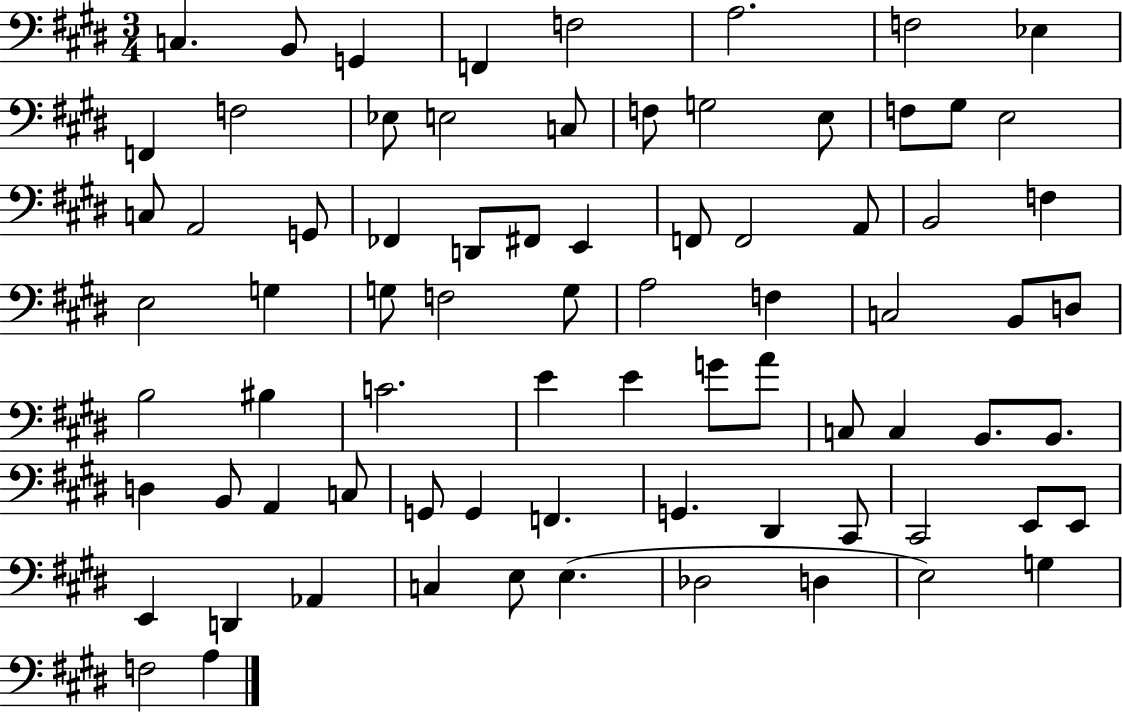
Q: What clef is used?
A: bass